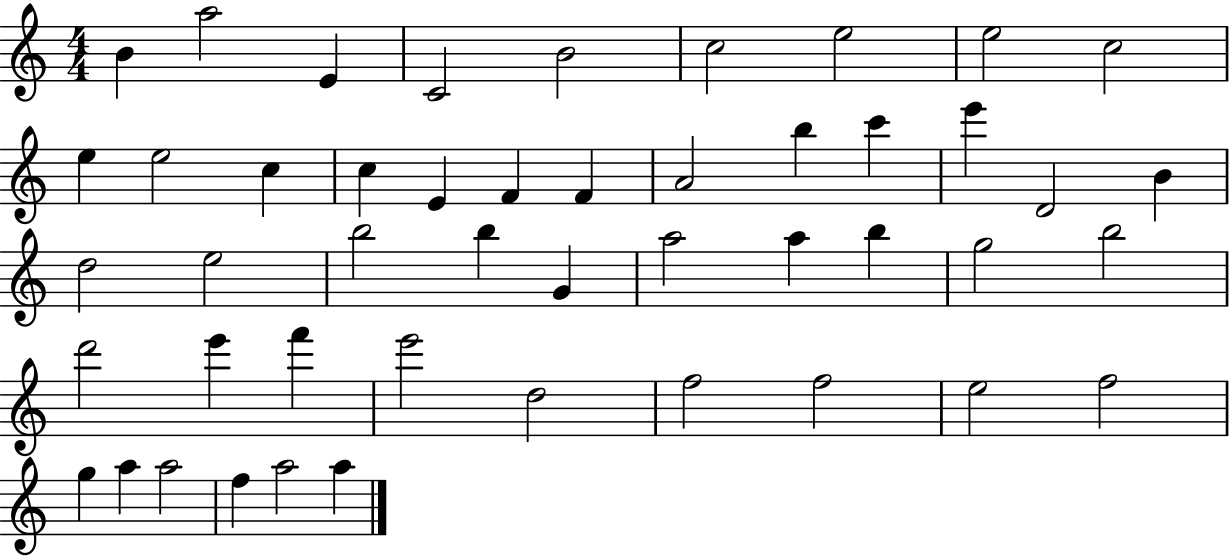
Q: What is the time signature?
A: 4/4